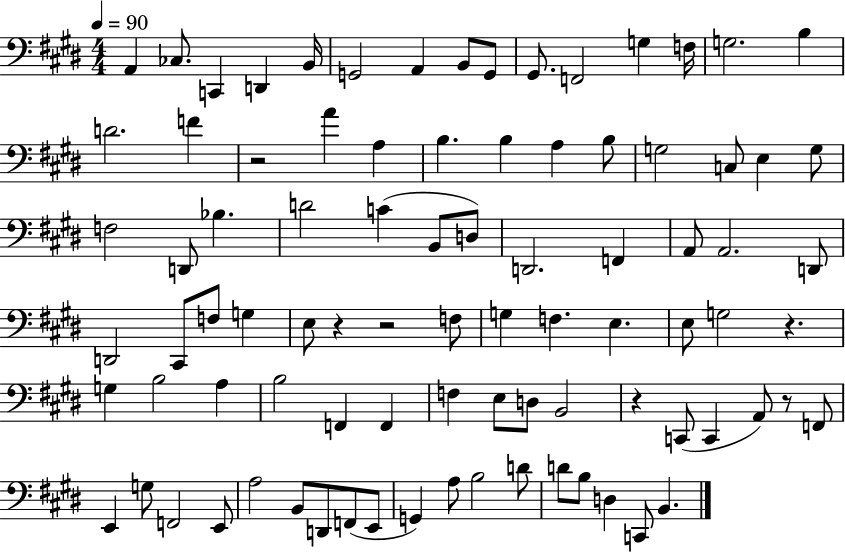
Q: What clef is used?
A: bass